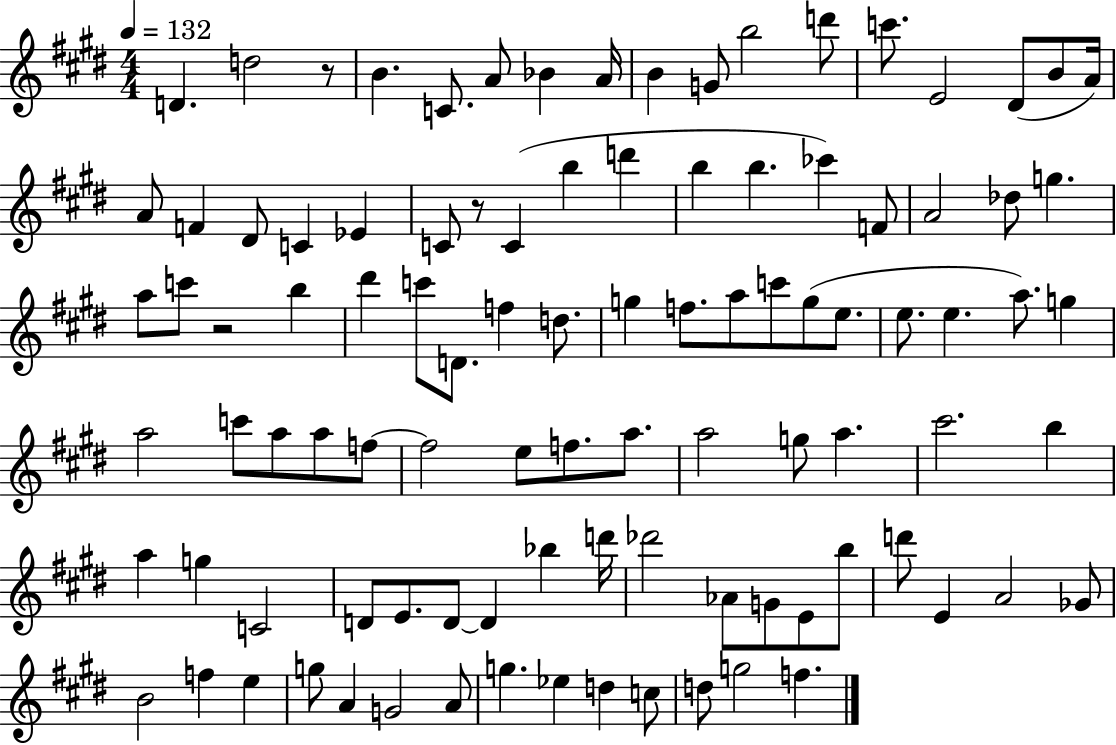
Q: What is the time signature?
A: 4/4